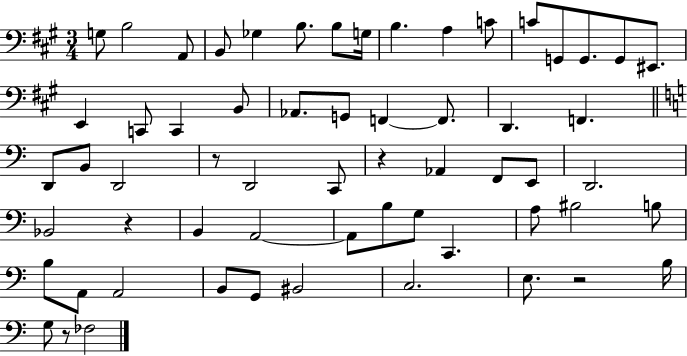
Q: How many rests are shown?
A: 5